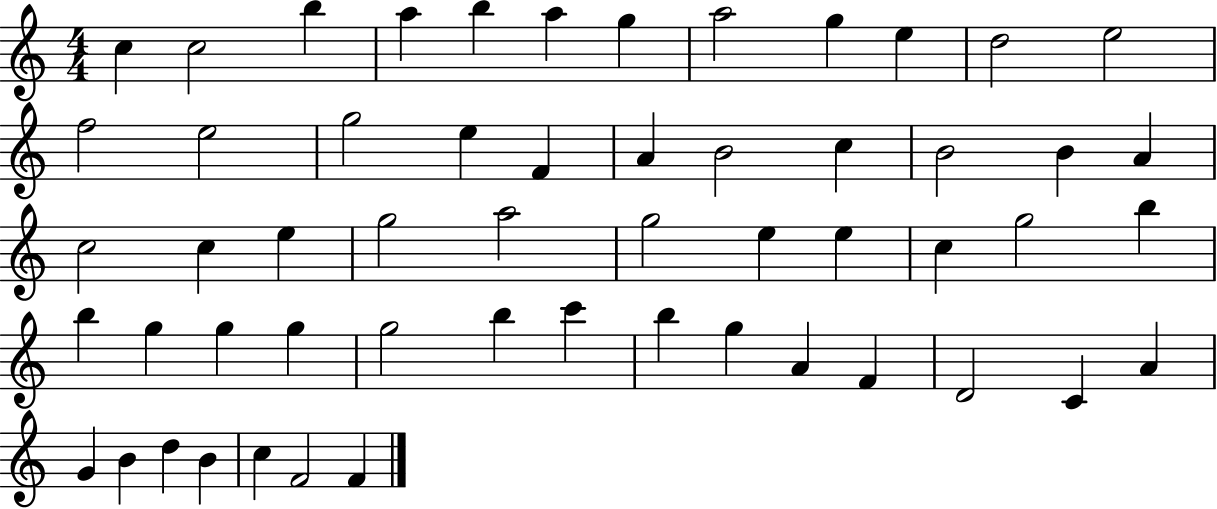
C5/q C5/h B5/q A5/q B5/q A5/q G5/q A5/h G5/q E5/q D5/h E5/h F5/h E5/h G5/h E5/q F4/q A4/q B4/h C5/q B4/h B4/q A4/q C5/h C5/q E5/q G5/h A5/h G5/h E5/q E5/q C5/q G5/h B5/q B5/q G5/q G5/q G5/q G5/h B5/q C6/q B5/q G5/q A4/q F4/q D4/h C4/q A4/q G4/q B4/q D5/q B4/q C5/q F4/h F4/q